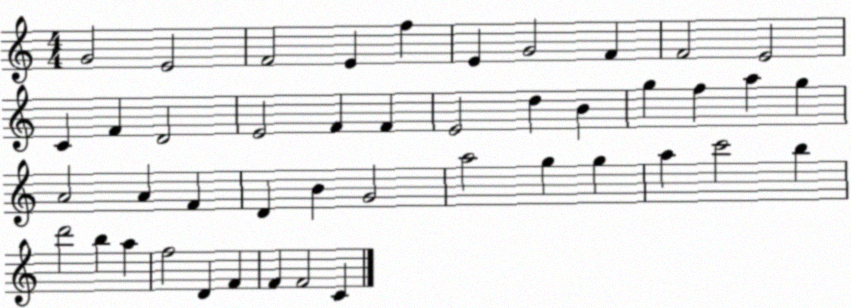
X:1
T:
M:4/4
L:1/8
K:C
G4 E4 | F4 E2 f2 | E2 G4 F2 | F4 E4 |
C2 F2 D4 | E4 F2 F2 | E4 d2 B2 | g2 f2 a2 g2 |
A4 A2 F2 | D2 B2 G4 | a4 g2 g2 | a2 c'4 b2 |
d'4 b2 a2 | f4 D2 F2 | F2 F4 C2 |]